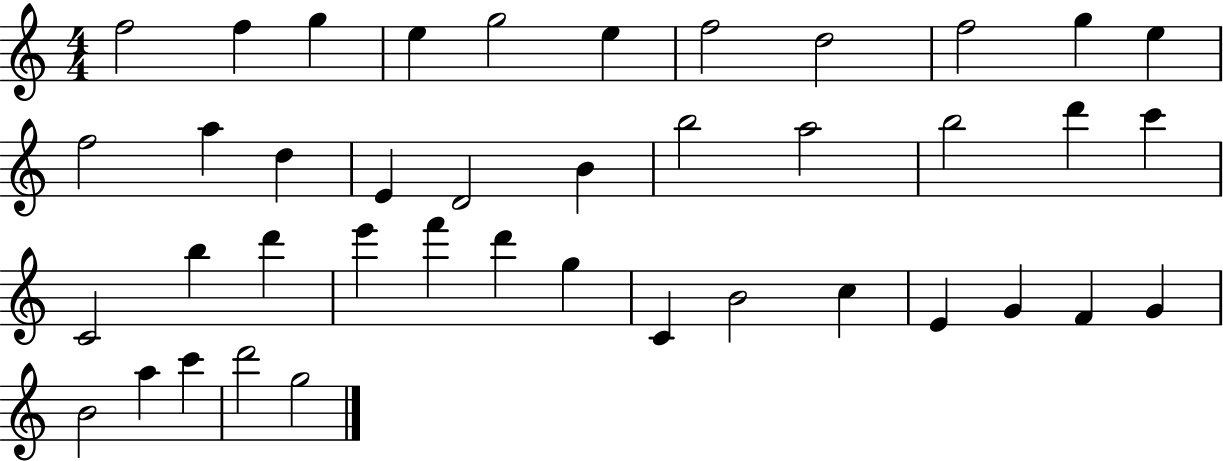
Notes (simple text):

F5/h F5/q G5/q E5/q G5/h E5/q F5/h D5/h F5/h G5/q E5/q F5/h A5/q D5/q E4/q D4/h B4/q B5/h A5/h B5/h D6/q C6/q C4/h B5/q D6/q E6/q F6/q D6/q G5/q C4/q B4/h C5/q E4/q G4/q F4/q G4/q B4/h A5/q C6/q D6/h G5/h